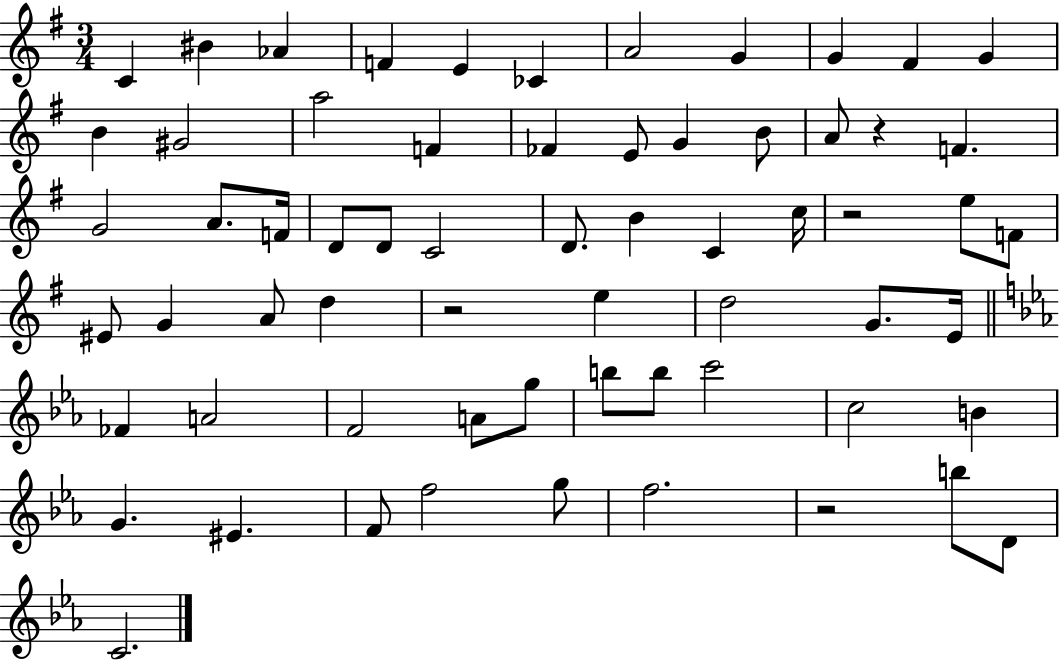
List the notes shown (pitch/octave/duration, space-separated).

C4/q B#4/q Ab4/q F4/q E4/q Cb4/q A4/h G4/q G4/q F#4/q G4/q B4/q G#4/h A5/h F4/q Fb4/q E4/e G4/q B4/e A4/e R/q F4/q. G4/h A4/e. F4/s D4/e D4/e C4/h D4/e. B4/q C4/q C5/s R/h E5/e F4/e E#4/e G4/q A4/e D5/q R/h E5/q D5/h G4/e. E4/s Fb4/q A4/h F4/h A4/e G5/e B5/e B5/e C6/h C5/h B4/q G4/q. E#4/q. F4/e F5/h G5/e F5/h. R/h B5/e D4/e C4/h.